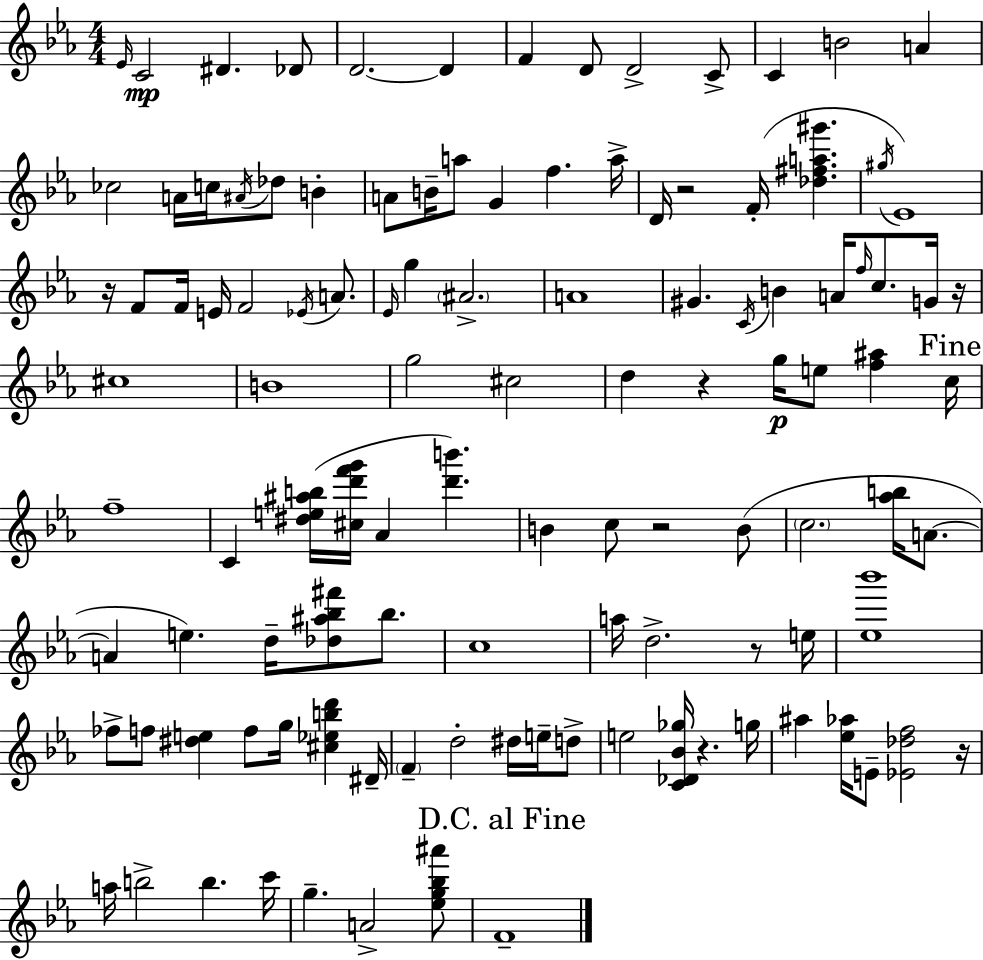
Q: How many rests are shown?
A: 8